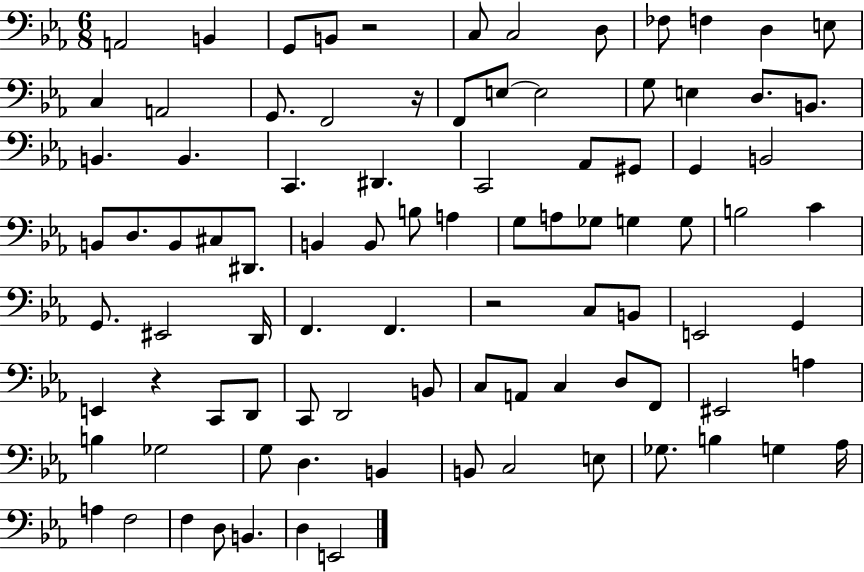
A2/h B2/q G2/e B2/e R/h C3/e C3/h D3/e Fb3/e F3/q D3/q E3/e C3/q A2/h G2/e. F2/h R/s F2/e E3/e E3/h G3/e E3/q D3/e. B2/e. B2/q. B2/q. C2/q. D#2/q. C2/h Ab2/e G#2/e G2/q B2/h B2/e D3/e. B2/e C#3/e D#2/e. B2/q B2/e B3/e A3/q G3/e A3/e Gb3/e G3/q G3/e B3/h C4/q G2/e. E#2/h D2/s F2/q. F2/q. R/h C3/e B2/e E2/h G2/q E2/q R/q C2/e D2/e C2/e D2/h B2/e C3/e A2/e C3/q D3/e F2/e E#2/h A3/q B3/q Gb3/h G3/e D3/q. B2/q B2/e C3/h E3/e Gb3/e. B3/q G3/q Ab3/s A3/q F3/h F3/q D3/e B2/q. D3/q E2/h